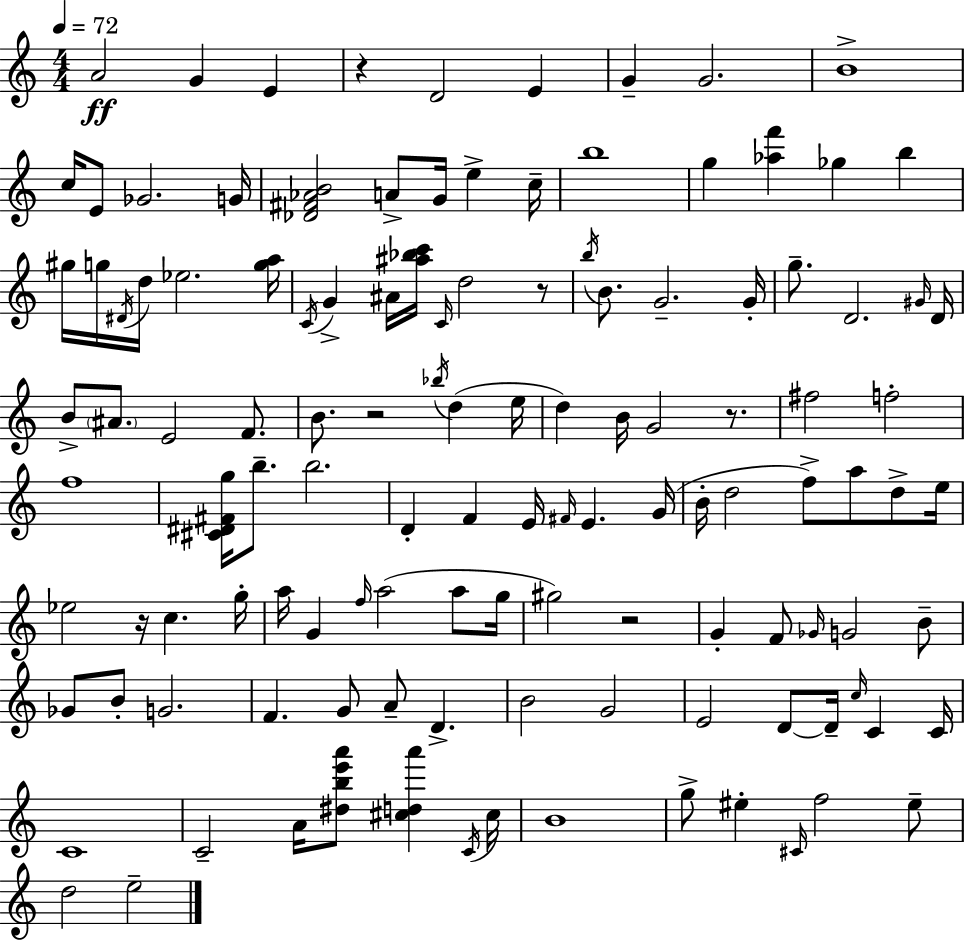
A4/h G4/q E4/q R/q D4/h E4/q G4/q G4/h. B4/w C5/s E4/e Gb4/h. G4/s [Db4,F#4,Ab4,B4]/h A4/e G4/s E5/q C5/s B5/w G5/q [Ab5,F6]/q Gb5/q B5/q G#5/s G5/s {D#4/s} D5/s Eb5/h. [G5,A5]/s {C4/s} G4/q A#4/s [A#5,Bb5,C6]/s {C4/s} D5/h R/e {B5/s} B4/e. G4/h. G4/s G5/e. D4/h. {G#4/s} D4/s B4/e A#4/e. E4/h F4/e. B4/e. R/h {Bb5/s} D5/q E5/s D5/q B4/s G4/h R/e. F#5/h F5/h F5/w [C#4,D#4,F#4,G5]/s B5/e. B5/h. D4/q F4/q E4/s {F#4/s} E4/q. G4/s B4/s D5/h F5/e A5/e D5/e E5/s Eb5/h R/s C5/q. G5/s A5/s G4/q {F5/s} A5/h A5/e G5/s G#5/h R/h G4/q F4/e {Gb4/s} G4/h B4/e Gb4/e B4/e G4/h. F4/q. G4/e A4/e D4/q. B4/h G4/h E4/h D4/e D4/s {C5/s} C4/q C4/s C4/w C4/h A4/s [D#5,B5,E6,A6]/e [C#5,D5,A6]/q {C4/s} C#5/s B4/w G5/e E#5/q {C#4/s} F5/h E#5/e D5/h E5/h